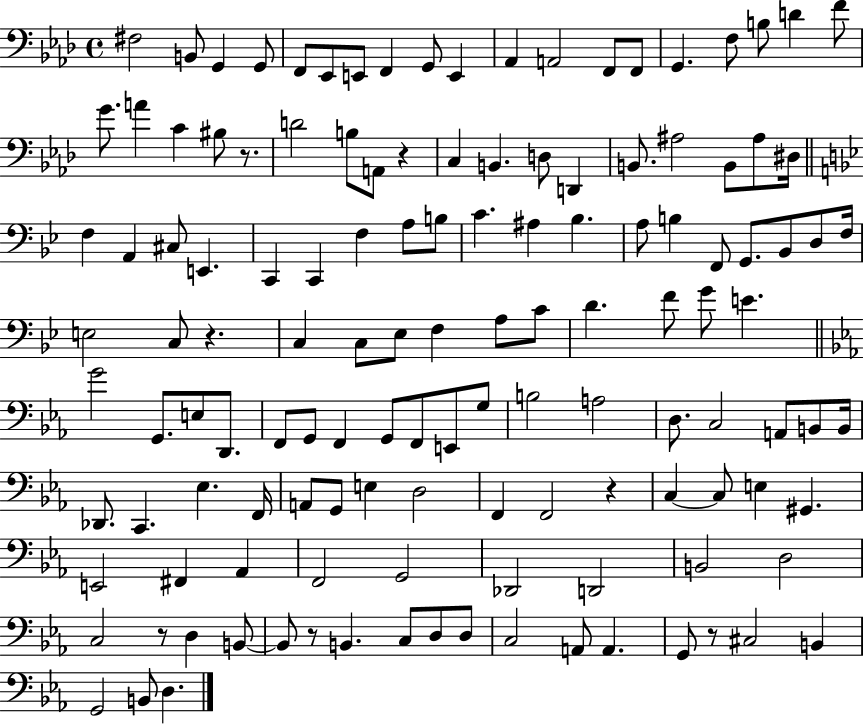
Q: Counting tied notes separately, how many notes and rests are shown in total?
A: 131